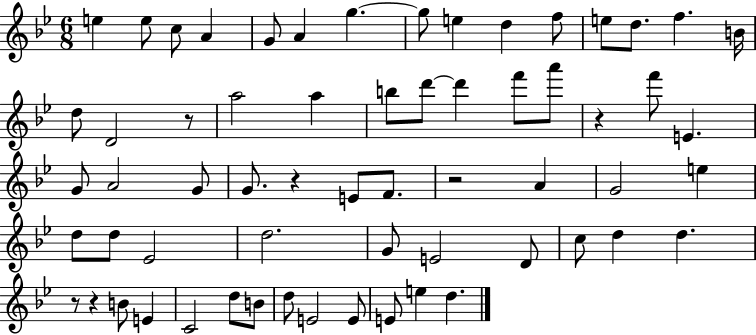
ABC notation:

X:1
T:
M:6/8
L:1/8
K:Bb
=e2 =e c A2 | G A2 g3- | g =e2 d2 f | =e d3/2 f3 =B/2 |
d D4 z | a4 a2 | =b d'- d'2 f' a' | z2 f' =E3 |
G A4 G | G3/2 z2 =E F3/2 | z4 A2 | G4 =e2 |
d d E4 | d6 | G =E4 D | c d2 d3 |
z z2 =B =E2 | C4 d =B | d =E4 =E | =E =e2 d3 |]